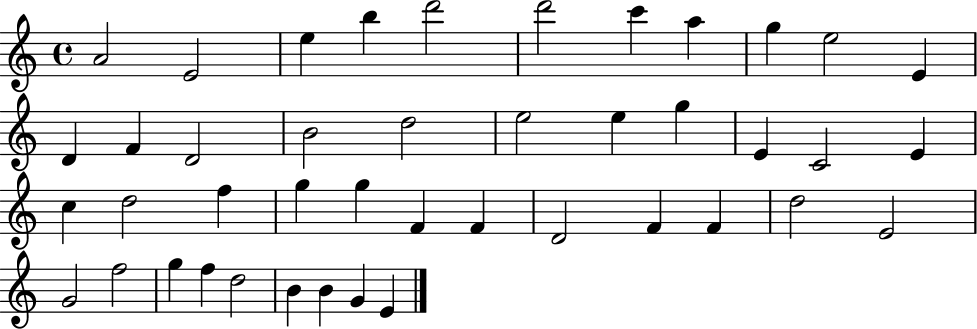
A4/h E4/h E5/q B5/q D6/h D6/h C6/q A5/q G5/q E5/h E4/q D4/q F4/q D4/h B4/h D5/h E5/h E5/q G5/q E4/q C4/h E4/q C5/q D5/h F5/q G5/q G5/q F4/q F4/q D4/h F4/q F4/q D5/h E4/h G4/h F5/h G5/q F5/q D5/h B4/q B4/q G4/q E4/q